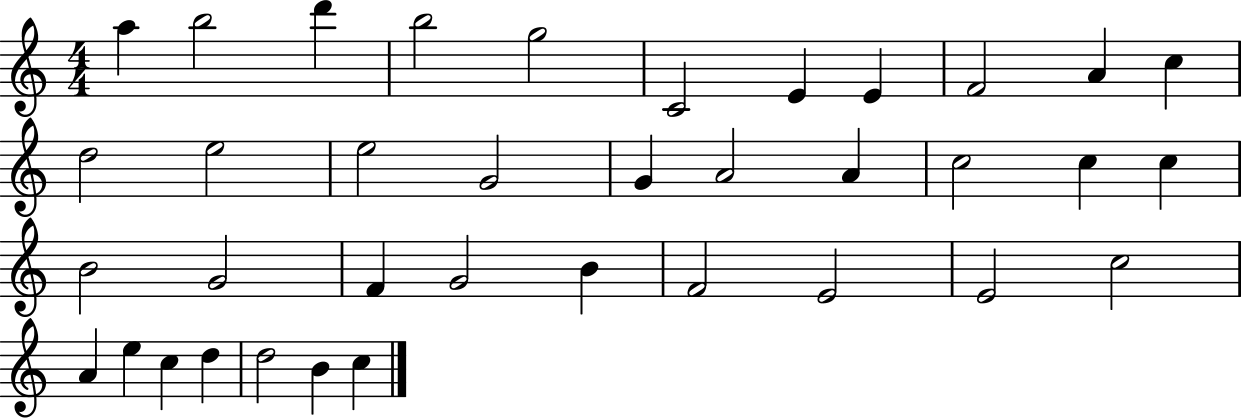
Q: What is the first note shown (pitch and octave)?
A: A5